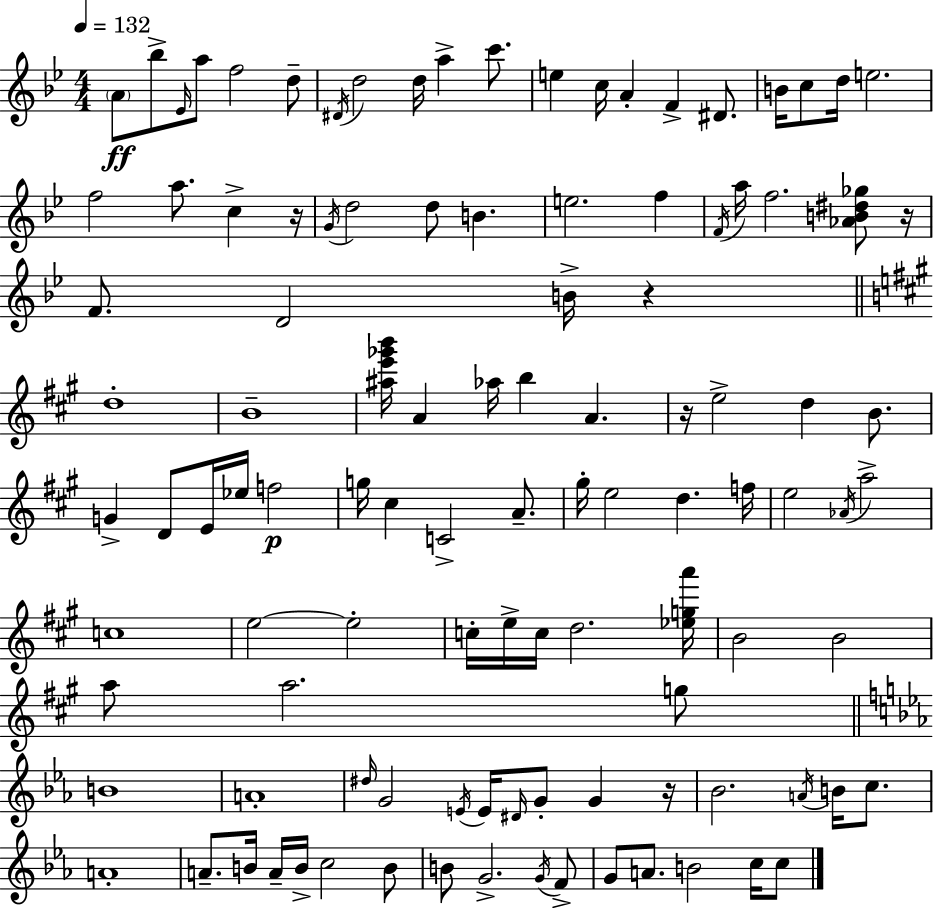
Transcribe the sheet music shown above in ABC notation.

X:1
T:
M:4/4
L:1/8
Q:1/4=132
K:Gm
!ff!A !accent!b {E/2} a f4 !tenuto!d | {/^D/2} =d4 =d/2 !accent!a2 c'3/2 | =e2 c/2 .A2 !accent!F2 ^D3/2 | =B/2 c d/2 =e6 |
f4 a3/2 !accent!c2 z/2 | {/G/2} d4 d =B3 | =e6 f2 | {/F/2} a/2 f6 [_A=B^d_g] z/2 |
F3/2 D4 !accent!=B/2 z2 ||
K:A
.d8 | !tenuto!B8 | [^ae'_g'b']/2 =A2 _a/2 b2 =A3 | z/2 !accent!e4 d2 B3/2 |
!accent!=G2 D E/2 _e/2 !p!=f4 | =g/2 c2 !accent!=C4 !tenuto!A3/2 | .g/2 e4 d3 =f/2 | e4 {/_A/2} !accent!=a4 |
=c8 | e4- .e4 | .=c/2 !accent!e/2 =c/2 d6 [_e=ga']/2 | B4 B4 |
a a6 =g ||
K:Cm
=B8 | .=A8 | {^d/2} G4 {/=E/2} =E/2 {^D/2} .G G2 z/2 | B6 {/=A/2} =B/2 c3/2 |
.=A8 | !tenuto!=A3/2 =B/2 !tenuto!=A/2 !accent!=B/2 c4 =B | =B !accent!G6 {/G/2} !accent!F | G =A3/2 =B4 c/2 c |]